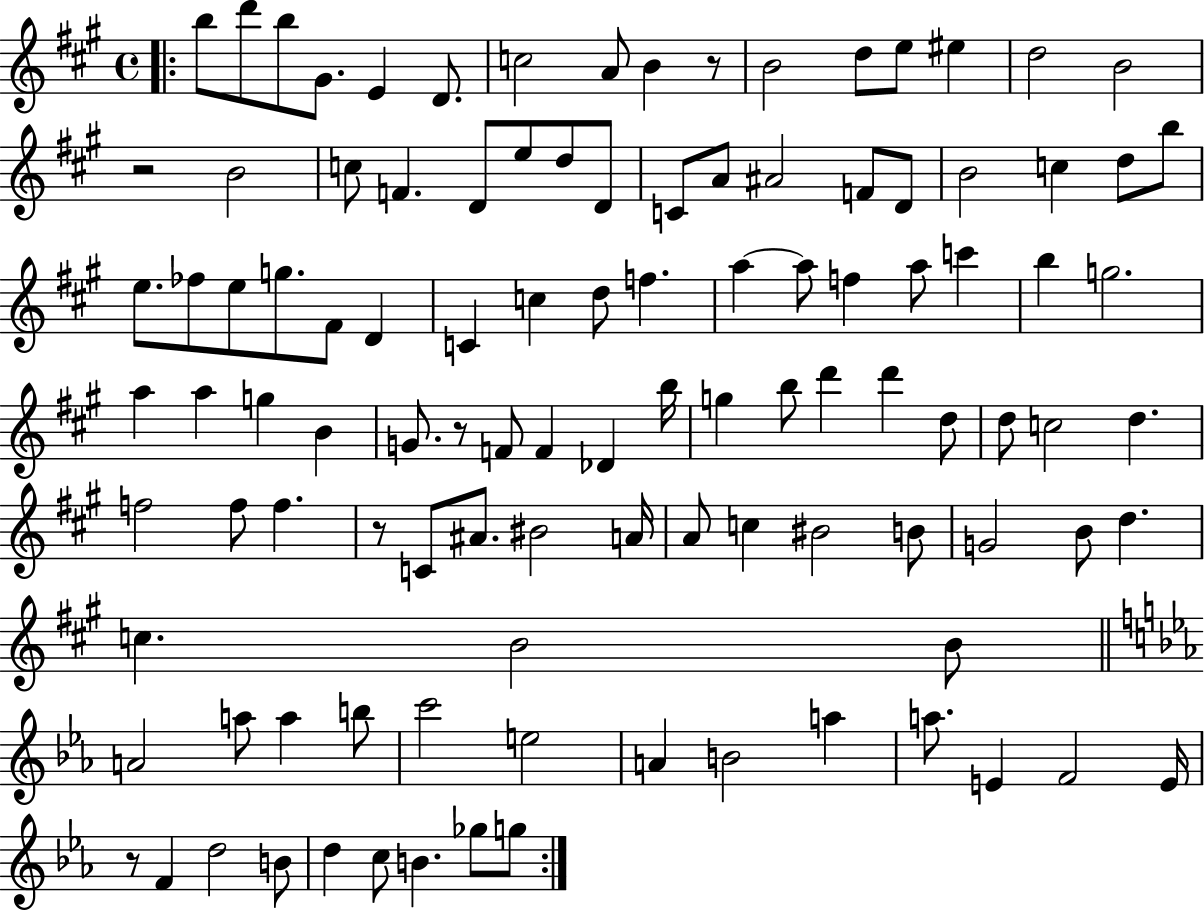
B5/e D6/e B5/e G#4/e. E4/q D4/e. C5/h A4/e B4/q R/e B4/h D5/e E5/e E#5/q D5/h B4/h R/h B4/h C5/e F4/q. D4/e E5/e D5/e D4/e C4/e A4/e A#4/h F4/e D4/e B4/h C5/q D5/e B5/e E5/e. Fb5/e E5/e G5/e. F#4/e D4/q C4/q C5/q D5/e F5/q. A5/q A5/e F5/q A5/e C6/q B5/q G5/h. A5/q A5/q G5/q B4/q G4/e. R/e F4/e F4/q Db4/q B5/s G5/q B5/e D6/q D6/q D5/e D5/e C5/h D5/q. F5/h F5/e F5/q. R/e C4/e A#4/e. B#4/h A4/s A4/e C5/q B#4/h B4/e G4/h B4/e D5/q. C5/q. B4/h B4/e A4/h A5/e A5/q B5/e C6/h E5/h A4/q B4/h A5/q A5/e. E4/q F4/h E4/s R/e F4/q D5/h B4/e D5/q C5/e B4/q. Gb5/e G5/e